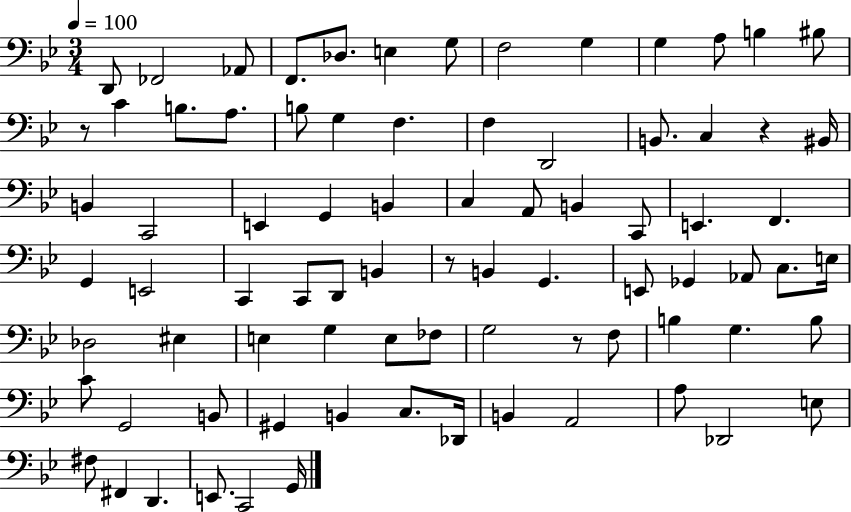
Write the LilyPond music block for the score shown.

{
  \clef bass
  \numericTimeSignature
  \time 3/4
  \key bes \major
  \tempo 4 = 100
  d,8 fes,2 aes,8 | f,8. des8. e4 g8 | f2 g4 | g4 a8 b4 bis8 | \break r8 c'4 b8. a8. | b8 g4 f4. | f4 d,2 | b,8. c4 r4 bis,16 | \break b,4 c,2 | e,4 g,4 b,4 | c4 a,8 b,4 c,8 | e,4. f,4. | \break g,4 e,2 | c,4 c,8 d,8 b,4 | r8 b,4 g,4. | e,8 ges,4 aes,8 c8. e16 | \break des2 eis4 | e4 g4 e8 fes8 | g2 r8 f8 | b4 g4. b8 | \break c'8 g,2 b,8 | gis,4 b,4 c8. des,16 | b,4 a,2 | a8 des,2 e8 | \break fis8 fis,4 d,4. | e,8. c,2 g,16 | \bar "|."
}